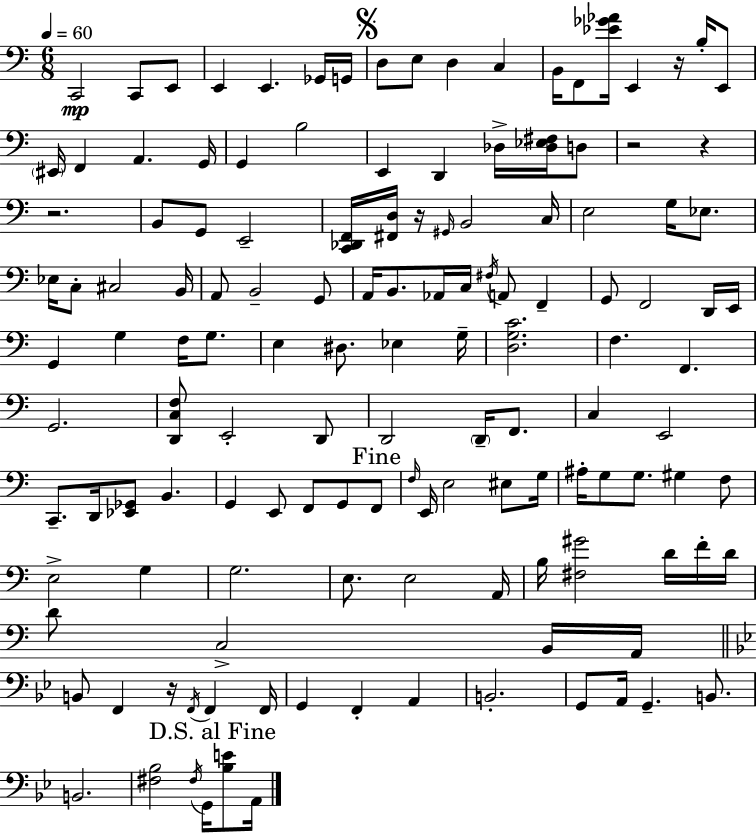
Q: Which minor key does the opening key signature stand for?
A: A minor